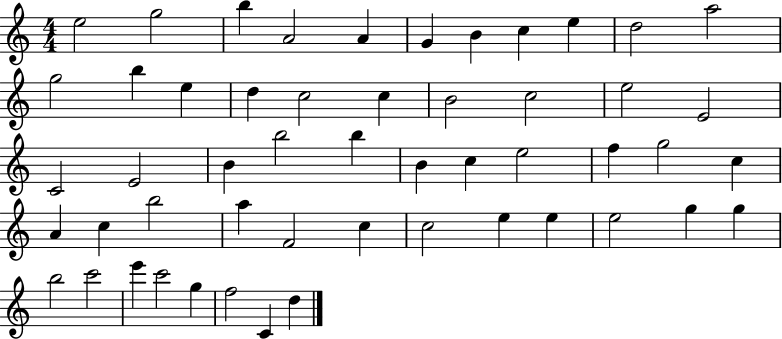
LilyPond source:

{
  \clef treble
  \numericTimeSignature
  \time 4/4
  \key c \major
  e''2 g''2 | b''4 a'2 a'4 | g'4 b'4 c''4 e''4 | d''2 a''2 | \break g''2 b''4 e''4 | d''4 c''2 c''4 | b'2 c''2 | e''2 e'2 | \break c'2 e'2 | b'4 b''2 b''4 | b'4 c''4 e''2 | f''4 g''2 c''4 | \break a'4 c''4 b''2 | a''4 f'2 c''4 | c''2 e''4 e''4 | e''2 g''4 g''4 | \break b''2 c'''2 | e'''4 c'''2 g''4 | f''2 c'4 d''4 | \bar "|."
}